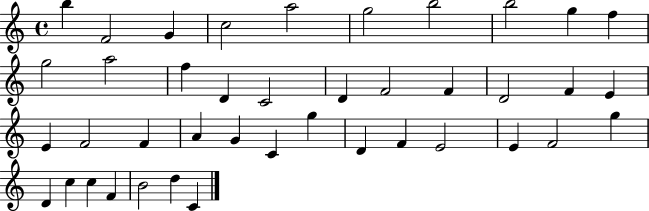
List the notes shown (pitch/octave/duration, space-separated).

B5/q F4/h G4/q C5/h A5/h G5/h B5/h B5/h G5/q F5/q G5/h A5/h F5/q D4/q C4/h D4/q F4/h F4/q D4/h F4/q E4/q E4/q F4/h F4/q A4/q G4/q C4/q G5/q D4/q F4/q E4/h E4/q F4/h G5/q D4/q C5/q C5/q F4/q B4/h D5/q C4/q